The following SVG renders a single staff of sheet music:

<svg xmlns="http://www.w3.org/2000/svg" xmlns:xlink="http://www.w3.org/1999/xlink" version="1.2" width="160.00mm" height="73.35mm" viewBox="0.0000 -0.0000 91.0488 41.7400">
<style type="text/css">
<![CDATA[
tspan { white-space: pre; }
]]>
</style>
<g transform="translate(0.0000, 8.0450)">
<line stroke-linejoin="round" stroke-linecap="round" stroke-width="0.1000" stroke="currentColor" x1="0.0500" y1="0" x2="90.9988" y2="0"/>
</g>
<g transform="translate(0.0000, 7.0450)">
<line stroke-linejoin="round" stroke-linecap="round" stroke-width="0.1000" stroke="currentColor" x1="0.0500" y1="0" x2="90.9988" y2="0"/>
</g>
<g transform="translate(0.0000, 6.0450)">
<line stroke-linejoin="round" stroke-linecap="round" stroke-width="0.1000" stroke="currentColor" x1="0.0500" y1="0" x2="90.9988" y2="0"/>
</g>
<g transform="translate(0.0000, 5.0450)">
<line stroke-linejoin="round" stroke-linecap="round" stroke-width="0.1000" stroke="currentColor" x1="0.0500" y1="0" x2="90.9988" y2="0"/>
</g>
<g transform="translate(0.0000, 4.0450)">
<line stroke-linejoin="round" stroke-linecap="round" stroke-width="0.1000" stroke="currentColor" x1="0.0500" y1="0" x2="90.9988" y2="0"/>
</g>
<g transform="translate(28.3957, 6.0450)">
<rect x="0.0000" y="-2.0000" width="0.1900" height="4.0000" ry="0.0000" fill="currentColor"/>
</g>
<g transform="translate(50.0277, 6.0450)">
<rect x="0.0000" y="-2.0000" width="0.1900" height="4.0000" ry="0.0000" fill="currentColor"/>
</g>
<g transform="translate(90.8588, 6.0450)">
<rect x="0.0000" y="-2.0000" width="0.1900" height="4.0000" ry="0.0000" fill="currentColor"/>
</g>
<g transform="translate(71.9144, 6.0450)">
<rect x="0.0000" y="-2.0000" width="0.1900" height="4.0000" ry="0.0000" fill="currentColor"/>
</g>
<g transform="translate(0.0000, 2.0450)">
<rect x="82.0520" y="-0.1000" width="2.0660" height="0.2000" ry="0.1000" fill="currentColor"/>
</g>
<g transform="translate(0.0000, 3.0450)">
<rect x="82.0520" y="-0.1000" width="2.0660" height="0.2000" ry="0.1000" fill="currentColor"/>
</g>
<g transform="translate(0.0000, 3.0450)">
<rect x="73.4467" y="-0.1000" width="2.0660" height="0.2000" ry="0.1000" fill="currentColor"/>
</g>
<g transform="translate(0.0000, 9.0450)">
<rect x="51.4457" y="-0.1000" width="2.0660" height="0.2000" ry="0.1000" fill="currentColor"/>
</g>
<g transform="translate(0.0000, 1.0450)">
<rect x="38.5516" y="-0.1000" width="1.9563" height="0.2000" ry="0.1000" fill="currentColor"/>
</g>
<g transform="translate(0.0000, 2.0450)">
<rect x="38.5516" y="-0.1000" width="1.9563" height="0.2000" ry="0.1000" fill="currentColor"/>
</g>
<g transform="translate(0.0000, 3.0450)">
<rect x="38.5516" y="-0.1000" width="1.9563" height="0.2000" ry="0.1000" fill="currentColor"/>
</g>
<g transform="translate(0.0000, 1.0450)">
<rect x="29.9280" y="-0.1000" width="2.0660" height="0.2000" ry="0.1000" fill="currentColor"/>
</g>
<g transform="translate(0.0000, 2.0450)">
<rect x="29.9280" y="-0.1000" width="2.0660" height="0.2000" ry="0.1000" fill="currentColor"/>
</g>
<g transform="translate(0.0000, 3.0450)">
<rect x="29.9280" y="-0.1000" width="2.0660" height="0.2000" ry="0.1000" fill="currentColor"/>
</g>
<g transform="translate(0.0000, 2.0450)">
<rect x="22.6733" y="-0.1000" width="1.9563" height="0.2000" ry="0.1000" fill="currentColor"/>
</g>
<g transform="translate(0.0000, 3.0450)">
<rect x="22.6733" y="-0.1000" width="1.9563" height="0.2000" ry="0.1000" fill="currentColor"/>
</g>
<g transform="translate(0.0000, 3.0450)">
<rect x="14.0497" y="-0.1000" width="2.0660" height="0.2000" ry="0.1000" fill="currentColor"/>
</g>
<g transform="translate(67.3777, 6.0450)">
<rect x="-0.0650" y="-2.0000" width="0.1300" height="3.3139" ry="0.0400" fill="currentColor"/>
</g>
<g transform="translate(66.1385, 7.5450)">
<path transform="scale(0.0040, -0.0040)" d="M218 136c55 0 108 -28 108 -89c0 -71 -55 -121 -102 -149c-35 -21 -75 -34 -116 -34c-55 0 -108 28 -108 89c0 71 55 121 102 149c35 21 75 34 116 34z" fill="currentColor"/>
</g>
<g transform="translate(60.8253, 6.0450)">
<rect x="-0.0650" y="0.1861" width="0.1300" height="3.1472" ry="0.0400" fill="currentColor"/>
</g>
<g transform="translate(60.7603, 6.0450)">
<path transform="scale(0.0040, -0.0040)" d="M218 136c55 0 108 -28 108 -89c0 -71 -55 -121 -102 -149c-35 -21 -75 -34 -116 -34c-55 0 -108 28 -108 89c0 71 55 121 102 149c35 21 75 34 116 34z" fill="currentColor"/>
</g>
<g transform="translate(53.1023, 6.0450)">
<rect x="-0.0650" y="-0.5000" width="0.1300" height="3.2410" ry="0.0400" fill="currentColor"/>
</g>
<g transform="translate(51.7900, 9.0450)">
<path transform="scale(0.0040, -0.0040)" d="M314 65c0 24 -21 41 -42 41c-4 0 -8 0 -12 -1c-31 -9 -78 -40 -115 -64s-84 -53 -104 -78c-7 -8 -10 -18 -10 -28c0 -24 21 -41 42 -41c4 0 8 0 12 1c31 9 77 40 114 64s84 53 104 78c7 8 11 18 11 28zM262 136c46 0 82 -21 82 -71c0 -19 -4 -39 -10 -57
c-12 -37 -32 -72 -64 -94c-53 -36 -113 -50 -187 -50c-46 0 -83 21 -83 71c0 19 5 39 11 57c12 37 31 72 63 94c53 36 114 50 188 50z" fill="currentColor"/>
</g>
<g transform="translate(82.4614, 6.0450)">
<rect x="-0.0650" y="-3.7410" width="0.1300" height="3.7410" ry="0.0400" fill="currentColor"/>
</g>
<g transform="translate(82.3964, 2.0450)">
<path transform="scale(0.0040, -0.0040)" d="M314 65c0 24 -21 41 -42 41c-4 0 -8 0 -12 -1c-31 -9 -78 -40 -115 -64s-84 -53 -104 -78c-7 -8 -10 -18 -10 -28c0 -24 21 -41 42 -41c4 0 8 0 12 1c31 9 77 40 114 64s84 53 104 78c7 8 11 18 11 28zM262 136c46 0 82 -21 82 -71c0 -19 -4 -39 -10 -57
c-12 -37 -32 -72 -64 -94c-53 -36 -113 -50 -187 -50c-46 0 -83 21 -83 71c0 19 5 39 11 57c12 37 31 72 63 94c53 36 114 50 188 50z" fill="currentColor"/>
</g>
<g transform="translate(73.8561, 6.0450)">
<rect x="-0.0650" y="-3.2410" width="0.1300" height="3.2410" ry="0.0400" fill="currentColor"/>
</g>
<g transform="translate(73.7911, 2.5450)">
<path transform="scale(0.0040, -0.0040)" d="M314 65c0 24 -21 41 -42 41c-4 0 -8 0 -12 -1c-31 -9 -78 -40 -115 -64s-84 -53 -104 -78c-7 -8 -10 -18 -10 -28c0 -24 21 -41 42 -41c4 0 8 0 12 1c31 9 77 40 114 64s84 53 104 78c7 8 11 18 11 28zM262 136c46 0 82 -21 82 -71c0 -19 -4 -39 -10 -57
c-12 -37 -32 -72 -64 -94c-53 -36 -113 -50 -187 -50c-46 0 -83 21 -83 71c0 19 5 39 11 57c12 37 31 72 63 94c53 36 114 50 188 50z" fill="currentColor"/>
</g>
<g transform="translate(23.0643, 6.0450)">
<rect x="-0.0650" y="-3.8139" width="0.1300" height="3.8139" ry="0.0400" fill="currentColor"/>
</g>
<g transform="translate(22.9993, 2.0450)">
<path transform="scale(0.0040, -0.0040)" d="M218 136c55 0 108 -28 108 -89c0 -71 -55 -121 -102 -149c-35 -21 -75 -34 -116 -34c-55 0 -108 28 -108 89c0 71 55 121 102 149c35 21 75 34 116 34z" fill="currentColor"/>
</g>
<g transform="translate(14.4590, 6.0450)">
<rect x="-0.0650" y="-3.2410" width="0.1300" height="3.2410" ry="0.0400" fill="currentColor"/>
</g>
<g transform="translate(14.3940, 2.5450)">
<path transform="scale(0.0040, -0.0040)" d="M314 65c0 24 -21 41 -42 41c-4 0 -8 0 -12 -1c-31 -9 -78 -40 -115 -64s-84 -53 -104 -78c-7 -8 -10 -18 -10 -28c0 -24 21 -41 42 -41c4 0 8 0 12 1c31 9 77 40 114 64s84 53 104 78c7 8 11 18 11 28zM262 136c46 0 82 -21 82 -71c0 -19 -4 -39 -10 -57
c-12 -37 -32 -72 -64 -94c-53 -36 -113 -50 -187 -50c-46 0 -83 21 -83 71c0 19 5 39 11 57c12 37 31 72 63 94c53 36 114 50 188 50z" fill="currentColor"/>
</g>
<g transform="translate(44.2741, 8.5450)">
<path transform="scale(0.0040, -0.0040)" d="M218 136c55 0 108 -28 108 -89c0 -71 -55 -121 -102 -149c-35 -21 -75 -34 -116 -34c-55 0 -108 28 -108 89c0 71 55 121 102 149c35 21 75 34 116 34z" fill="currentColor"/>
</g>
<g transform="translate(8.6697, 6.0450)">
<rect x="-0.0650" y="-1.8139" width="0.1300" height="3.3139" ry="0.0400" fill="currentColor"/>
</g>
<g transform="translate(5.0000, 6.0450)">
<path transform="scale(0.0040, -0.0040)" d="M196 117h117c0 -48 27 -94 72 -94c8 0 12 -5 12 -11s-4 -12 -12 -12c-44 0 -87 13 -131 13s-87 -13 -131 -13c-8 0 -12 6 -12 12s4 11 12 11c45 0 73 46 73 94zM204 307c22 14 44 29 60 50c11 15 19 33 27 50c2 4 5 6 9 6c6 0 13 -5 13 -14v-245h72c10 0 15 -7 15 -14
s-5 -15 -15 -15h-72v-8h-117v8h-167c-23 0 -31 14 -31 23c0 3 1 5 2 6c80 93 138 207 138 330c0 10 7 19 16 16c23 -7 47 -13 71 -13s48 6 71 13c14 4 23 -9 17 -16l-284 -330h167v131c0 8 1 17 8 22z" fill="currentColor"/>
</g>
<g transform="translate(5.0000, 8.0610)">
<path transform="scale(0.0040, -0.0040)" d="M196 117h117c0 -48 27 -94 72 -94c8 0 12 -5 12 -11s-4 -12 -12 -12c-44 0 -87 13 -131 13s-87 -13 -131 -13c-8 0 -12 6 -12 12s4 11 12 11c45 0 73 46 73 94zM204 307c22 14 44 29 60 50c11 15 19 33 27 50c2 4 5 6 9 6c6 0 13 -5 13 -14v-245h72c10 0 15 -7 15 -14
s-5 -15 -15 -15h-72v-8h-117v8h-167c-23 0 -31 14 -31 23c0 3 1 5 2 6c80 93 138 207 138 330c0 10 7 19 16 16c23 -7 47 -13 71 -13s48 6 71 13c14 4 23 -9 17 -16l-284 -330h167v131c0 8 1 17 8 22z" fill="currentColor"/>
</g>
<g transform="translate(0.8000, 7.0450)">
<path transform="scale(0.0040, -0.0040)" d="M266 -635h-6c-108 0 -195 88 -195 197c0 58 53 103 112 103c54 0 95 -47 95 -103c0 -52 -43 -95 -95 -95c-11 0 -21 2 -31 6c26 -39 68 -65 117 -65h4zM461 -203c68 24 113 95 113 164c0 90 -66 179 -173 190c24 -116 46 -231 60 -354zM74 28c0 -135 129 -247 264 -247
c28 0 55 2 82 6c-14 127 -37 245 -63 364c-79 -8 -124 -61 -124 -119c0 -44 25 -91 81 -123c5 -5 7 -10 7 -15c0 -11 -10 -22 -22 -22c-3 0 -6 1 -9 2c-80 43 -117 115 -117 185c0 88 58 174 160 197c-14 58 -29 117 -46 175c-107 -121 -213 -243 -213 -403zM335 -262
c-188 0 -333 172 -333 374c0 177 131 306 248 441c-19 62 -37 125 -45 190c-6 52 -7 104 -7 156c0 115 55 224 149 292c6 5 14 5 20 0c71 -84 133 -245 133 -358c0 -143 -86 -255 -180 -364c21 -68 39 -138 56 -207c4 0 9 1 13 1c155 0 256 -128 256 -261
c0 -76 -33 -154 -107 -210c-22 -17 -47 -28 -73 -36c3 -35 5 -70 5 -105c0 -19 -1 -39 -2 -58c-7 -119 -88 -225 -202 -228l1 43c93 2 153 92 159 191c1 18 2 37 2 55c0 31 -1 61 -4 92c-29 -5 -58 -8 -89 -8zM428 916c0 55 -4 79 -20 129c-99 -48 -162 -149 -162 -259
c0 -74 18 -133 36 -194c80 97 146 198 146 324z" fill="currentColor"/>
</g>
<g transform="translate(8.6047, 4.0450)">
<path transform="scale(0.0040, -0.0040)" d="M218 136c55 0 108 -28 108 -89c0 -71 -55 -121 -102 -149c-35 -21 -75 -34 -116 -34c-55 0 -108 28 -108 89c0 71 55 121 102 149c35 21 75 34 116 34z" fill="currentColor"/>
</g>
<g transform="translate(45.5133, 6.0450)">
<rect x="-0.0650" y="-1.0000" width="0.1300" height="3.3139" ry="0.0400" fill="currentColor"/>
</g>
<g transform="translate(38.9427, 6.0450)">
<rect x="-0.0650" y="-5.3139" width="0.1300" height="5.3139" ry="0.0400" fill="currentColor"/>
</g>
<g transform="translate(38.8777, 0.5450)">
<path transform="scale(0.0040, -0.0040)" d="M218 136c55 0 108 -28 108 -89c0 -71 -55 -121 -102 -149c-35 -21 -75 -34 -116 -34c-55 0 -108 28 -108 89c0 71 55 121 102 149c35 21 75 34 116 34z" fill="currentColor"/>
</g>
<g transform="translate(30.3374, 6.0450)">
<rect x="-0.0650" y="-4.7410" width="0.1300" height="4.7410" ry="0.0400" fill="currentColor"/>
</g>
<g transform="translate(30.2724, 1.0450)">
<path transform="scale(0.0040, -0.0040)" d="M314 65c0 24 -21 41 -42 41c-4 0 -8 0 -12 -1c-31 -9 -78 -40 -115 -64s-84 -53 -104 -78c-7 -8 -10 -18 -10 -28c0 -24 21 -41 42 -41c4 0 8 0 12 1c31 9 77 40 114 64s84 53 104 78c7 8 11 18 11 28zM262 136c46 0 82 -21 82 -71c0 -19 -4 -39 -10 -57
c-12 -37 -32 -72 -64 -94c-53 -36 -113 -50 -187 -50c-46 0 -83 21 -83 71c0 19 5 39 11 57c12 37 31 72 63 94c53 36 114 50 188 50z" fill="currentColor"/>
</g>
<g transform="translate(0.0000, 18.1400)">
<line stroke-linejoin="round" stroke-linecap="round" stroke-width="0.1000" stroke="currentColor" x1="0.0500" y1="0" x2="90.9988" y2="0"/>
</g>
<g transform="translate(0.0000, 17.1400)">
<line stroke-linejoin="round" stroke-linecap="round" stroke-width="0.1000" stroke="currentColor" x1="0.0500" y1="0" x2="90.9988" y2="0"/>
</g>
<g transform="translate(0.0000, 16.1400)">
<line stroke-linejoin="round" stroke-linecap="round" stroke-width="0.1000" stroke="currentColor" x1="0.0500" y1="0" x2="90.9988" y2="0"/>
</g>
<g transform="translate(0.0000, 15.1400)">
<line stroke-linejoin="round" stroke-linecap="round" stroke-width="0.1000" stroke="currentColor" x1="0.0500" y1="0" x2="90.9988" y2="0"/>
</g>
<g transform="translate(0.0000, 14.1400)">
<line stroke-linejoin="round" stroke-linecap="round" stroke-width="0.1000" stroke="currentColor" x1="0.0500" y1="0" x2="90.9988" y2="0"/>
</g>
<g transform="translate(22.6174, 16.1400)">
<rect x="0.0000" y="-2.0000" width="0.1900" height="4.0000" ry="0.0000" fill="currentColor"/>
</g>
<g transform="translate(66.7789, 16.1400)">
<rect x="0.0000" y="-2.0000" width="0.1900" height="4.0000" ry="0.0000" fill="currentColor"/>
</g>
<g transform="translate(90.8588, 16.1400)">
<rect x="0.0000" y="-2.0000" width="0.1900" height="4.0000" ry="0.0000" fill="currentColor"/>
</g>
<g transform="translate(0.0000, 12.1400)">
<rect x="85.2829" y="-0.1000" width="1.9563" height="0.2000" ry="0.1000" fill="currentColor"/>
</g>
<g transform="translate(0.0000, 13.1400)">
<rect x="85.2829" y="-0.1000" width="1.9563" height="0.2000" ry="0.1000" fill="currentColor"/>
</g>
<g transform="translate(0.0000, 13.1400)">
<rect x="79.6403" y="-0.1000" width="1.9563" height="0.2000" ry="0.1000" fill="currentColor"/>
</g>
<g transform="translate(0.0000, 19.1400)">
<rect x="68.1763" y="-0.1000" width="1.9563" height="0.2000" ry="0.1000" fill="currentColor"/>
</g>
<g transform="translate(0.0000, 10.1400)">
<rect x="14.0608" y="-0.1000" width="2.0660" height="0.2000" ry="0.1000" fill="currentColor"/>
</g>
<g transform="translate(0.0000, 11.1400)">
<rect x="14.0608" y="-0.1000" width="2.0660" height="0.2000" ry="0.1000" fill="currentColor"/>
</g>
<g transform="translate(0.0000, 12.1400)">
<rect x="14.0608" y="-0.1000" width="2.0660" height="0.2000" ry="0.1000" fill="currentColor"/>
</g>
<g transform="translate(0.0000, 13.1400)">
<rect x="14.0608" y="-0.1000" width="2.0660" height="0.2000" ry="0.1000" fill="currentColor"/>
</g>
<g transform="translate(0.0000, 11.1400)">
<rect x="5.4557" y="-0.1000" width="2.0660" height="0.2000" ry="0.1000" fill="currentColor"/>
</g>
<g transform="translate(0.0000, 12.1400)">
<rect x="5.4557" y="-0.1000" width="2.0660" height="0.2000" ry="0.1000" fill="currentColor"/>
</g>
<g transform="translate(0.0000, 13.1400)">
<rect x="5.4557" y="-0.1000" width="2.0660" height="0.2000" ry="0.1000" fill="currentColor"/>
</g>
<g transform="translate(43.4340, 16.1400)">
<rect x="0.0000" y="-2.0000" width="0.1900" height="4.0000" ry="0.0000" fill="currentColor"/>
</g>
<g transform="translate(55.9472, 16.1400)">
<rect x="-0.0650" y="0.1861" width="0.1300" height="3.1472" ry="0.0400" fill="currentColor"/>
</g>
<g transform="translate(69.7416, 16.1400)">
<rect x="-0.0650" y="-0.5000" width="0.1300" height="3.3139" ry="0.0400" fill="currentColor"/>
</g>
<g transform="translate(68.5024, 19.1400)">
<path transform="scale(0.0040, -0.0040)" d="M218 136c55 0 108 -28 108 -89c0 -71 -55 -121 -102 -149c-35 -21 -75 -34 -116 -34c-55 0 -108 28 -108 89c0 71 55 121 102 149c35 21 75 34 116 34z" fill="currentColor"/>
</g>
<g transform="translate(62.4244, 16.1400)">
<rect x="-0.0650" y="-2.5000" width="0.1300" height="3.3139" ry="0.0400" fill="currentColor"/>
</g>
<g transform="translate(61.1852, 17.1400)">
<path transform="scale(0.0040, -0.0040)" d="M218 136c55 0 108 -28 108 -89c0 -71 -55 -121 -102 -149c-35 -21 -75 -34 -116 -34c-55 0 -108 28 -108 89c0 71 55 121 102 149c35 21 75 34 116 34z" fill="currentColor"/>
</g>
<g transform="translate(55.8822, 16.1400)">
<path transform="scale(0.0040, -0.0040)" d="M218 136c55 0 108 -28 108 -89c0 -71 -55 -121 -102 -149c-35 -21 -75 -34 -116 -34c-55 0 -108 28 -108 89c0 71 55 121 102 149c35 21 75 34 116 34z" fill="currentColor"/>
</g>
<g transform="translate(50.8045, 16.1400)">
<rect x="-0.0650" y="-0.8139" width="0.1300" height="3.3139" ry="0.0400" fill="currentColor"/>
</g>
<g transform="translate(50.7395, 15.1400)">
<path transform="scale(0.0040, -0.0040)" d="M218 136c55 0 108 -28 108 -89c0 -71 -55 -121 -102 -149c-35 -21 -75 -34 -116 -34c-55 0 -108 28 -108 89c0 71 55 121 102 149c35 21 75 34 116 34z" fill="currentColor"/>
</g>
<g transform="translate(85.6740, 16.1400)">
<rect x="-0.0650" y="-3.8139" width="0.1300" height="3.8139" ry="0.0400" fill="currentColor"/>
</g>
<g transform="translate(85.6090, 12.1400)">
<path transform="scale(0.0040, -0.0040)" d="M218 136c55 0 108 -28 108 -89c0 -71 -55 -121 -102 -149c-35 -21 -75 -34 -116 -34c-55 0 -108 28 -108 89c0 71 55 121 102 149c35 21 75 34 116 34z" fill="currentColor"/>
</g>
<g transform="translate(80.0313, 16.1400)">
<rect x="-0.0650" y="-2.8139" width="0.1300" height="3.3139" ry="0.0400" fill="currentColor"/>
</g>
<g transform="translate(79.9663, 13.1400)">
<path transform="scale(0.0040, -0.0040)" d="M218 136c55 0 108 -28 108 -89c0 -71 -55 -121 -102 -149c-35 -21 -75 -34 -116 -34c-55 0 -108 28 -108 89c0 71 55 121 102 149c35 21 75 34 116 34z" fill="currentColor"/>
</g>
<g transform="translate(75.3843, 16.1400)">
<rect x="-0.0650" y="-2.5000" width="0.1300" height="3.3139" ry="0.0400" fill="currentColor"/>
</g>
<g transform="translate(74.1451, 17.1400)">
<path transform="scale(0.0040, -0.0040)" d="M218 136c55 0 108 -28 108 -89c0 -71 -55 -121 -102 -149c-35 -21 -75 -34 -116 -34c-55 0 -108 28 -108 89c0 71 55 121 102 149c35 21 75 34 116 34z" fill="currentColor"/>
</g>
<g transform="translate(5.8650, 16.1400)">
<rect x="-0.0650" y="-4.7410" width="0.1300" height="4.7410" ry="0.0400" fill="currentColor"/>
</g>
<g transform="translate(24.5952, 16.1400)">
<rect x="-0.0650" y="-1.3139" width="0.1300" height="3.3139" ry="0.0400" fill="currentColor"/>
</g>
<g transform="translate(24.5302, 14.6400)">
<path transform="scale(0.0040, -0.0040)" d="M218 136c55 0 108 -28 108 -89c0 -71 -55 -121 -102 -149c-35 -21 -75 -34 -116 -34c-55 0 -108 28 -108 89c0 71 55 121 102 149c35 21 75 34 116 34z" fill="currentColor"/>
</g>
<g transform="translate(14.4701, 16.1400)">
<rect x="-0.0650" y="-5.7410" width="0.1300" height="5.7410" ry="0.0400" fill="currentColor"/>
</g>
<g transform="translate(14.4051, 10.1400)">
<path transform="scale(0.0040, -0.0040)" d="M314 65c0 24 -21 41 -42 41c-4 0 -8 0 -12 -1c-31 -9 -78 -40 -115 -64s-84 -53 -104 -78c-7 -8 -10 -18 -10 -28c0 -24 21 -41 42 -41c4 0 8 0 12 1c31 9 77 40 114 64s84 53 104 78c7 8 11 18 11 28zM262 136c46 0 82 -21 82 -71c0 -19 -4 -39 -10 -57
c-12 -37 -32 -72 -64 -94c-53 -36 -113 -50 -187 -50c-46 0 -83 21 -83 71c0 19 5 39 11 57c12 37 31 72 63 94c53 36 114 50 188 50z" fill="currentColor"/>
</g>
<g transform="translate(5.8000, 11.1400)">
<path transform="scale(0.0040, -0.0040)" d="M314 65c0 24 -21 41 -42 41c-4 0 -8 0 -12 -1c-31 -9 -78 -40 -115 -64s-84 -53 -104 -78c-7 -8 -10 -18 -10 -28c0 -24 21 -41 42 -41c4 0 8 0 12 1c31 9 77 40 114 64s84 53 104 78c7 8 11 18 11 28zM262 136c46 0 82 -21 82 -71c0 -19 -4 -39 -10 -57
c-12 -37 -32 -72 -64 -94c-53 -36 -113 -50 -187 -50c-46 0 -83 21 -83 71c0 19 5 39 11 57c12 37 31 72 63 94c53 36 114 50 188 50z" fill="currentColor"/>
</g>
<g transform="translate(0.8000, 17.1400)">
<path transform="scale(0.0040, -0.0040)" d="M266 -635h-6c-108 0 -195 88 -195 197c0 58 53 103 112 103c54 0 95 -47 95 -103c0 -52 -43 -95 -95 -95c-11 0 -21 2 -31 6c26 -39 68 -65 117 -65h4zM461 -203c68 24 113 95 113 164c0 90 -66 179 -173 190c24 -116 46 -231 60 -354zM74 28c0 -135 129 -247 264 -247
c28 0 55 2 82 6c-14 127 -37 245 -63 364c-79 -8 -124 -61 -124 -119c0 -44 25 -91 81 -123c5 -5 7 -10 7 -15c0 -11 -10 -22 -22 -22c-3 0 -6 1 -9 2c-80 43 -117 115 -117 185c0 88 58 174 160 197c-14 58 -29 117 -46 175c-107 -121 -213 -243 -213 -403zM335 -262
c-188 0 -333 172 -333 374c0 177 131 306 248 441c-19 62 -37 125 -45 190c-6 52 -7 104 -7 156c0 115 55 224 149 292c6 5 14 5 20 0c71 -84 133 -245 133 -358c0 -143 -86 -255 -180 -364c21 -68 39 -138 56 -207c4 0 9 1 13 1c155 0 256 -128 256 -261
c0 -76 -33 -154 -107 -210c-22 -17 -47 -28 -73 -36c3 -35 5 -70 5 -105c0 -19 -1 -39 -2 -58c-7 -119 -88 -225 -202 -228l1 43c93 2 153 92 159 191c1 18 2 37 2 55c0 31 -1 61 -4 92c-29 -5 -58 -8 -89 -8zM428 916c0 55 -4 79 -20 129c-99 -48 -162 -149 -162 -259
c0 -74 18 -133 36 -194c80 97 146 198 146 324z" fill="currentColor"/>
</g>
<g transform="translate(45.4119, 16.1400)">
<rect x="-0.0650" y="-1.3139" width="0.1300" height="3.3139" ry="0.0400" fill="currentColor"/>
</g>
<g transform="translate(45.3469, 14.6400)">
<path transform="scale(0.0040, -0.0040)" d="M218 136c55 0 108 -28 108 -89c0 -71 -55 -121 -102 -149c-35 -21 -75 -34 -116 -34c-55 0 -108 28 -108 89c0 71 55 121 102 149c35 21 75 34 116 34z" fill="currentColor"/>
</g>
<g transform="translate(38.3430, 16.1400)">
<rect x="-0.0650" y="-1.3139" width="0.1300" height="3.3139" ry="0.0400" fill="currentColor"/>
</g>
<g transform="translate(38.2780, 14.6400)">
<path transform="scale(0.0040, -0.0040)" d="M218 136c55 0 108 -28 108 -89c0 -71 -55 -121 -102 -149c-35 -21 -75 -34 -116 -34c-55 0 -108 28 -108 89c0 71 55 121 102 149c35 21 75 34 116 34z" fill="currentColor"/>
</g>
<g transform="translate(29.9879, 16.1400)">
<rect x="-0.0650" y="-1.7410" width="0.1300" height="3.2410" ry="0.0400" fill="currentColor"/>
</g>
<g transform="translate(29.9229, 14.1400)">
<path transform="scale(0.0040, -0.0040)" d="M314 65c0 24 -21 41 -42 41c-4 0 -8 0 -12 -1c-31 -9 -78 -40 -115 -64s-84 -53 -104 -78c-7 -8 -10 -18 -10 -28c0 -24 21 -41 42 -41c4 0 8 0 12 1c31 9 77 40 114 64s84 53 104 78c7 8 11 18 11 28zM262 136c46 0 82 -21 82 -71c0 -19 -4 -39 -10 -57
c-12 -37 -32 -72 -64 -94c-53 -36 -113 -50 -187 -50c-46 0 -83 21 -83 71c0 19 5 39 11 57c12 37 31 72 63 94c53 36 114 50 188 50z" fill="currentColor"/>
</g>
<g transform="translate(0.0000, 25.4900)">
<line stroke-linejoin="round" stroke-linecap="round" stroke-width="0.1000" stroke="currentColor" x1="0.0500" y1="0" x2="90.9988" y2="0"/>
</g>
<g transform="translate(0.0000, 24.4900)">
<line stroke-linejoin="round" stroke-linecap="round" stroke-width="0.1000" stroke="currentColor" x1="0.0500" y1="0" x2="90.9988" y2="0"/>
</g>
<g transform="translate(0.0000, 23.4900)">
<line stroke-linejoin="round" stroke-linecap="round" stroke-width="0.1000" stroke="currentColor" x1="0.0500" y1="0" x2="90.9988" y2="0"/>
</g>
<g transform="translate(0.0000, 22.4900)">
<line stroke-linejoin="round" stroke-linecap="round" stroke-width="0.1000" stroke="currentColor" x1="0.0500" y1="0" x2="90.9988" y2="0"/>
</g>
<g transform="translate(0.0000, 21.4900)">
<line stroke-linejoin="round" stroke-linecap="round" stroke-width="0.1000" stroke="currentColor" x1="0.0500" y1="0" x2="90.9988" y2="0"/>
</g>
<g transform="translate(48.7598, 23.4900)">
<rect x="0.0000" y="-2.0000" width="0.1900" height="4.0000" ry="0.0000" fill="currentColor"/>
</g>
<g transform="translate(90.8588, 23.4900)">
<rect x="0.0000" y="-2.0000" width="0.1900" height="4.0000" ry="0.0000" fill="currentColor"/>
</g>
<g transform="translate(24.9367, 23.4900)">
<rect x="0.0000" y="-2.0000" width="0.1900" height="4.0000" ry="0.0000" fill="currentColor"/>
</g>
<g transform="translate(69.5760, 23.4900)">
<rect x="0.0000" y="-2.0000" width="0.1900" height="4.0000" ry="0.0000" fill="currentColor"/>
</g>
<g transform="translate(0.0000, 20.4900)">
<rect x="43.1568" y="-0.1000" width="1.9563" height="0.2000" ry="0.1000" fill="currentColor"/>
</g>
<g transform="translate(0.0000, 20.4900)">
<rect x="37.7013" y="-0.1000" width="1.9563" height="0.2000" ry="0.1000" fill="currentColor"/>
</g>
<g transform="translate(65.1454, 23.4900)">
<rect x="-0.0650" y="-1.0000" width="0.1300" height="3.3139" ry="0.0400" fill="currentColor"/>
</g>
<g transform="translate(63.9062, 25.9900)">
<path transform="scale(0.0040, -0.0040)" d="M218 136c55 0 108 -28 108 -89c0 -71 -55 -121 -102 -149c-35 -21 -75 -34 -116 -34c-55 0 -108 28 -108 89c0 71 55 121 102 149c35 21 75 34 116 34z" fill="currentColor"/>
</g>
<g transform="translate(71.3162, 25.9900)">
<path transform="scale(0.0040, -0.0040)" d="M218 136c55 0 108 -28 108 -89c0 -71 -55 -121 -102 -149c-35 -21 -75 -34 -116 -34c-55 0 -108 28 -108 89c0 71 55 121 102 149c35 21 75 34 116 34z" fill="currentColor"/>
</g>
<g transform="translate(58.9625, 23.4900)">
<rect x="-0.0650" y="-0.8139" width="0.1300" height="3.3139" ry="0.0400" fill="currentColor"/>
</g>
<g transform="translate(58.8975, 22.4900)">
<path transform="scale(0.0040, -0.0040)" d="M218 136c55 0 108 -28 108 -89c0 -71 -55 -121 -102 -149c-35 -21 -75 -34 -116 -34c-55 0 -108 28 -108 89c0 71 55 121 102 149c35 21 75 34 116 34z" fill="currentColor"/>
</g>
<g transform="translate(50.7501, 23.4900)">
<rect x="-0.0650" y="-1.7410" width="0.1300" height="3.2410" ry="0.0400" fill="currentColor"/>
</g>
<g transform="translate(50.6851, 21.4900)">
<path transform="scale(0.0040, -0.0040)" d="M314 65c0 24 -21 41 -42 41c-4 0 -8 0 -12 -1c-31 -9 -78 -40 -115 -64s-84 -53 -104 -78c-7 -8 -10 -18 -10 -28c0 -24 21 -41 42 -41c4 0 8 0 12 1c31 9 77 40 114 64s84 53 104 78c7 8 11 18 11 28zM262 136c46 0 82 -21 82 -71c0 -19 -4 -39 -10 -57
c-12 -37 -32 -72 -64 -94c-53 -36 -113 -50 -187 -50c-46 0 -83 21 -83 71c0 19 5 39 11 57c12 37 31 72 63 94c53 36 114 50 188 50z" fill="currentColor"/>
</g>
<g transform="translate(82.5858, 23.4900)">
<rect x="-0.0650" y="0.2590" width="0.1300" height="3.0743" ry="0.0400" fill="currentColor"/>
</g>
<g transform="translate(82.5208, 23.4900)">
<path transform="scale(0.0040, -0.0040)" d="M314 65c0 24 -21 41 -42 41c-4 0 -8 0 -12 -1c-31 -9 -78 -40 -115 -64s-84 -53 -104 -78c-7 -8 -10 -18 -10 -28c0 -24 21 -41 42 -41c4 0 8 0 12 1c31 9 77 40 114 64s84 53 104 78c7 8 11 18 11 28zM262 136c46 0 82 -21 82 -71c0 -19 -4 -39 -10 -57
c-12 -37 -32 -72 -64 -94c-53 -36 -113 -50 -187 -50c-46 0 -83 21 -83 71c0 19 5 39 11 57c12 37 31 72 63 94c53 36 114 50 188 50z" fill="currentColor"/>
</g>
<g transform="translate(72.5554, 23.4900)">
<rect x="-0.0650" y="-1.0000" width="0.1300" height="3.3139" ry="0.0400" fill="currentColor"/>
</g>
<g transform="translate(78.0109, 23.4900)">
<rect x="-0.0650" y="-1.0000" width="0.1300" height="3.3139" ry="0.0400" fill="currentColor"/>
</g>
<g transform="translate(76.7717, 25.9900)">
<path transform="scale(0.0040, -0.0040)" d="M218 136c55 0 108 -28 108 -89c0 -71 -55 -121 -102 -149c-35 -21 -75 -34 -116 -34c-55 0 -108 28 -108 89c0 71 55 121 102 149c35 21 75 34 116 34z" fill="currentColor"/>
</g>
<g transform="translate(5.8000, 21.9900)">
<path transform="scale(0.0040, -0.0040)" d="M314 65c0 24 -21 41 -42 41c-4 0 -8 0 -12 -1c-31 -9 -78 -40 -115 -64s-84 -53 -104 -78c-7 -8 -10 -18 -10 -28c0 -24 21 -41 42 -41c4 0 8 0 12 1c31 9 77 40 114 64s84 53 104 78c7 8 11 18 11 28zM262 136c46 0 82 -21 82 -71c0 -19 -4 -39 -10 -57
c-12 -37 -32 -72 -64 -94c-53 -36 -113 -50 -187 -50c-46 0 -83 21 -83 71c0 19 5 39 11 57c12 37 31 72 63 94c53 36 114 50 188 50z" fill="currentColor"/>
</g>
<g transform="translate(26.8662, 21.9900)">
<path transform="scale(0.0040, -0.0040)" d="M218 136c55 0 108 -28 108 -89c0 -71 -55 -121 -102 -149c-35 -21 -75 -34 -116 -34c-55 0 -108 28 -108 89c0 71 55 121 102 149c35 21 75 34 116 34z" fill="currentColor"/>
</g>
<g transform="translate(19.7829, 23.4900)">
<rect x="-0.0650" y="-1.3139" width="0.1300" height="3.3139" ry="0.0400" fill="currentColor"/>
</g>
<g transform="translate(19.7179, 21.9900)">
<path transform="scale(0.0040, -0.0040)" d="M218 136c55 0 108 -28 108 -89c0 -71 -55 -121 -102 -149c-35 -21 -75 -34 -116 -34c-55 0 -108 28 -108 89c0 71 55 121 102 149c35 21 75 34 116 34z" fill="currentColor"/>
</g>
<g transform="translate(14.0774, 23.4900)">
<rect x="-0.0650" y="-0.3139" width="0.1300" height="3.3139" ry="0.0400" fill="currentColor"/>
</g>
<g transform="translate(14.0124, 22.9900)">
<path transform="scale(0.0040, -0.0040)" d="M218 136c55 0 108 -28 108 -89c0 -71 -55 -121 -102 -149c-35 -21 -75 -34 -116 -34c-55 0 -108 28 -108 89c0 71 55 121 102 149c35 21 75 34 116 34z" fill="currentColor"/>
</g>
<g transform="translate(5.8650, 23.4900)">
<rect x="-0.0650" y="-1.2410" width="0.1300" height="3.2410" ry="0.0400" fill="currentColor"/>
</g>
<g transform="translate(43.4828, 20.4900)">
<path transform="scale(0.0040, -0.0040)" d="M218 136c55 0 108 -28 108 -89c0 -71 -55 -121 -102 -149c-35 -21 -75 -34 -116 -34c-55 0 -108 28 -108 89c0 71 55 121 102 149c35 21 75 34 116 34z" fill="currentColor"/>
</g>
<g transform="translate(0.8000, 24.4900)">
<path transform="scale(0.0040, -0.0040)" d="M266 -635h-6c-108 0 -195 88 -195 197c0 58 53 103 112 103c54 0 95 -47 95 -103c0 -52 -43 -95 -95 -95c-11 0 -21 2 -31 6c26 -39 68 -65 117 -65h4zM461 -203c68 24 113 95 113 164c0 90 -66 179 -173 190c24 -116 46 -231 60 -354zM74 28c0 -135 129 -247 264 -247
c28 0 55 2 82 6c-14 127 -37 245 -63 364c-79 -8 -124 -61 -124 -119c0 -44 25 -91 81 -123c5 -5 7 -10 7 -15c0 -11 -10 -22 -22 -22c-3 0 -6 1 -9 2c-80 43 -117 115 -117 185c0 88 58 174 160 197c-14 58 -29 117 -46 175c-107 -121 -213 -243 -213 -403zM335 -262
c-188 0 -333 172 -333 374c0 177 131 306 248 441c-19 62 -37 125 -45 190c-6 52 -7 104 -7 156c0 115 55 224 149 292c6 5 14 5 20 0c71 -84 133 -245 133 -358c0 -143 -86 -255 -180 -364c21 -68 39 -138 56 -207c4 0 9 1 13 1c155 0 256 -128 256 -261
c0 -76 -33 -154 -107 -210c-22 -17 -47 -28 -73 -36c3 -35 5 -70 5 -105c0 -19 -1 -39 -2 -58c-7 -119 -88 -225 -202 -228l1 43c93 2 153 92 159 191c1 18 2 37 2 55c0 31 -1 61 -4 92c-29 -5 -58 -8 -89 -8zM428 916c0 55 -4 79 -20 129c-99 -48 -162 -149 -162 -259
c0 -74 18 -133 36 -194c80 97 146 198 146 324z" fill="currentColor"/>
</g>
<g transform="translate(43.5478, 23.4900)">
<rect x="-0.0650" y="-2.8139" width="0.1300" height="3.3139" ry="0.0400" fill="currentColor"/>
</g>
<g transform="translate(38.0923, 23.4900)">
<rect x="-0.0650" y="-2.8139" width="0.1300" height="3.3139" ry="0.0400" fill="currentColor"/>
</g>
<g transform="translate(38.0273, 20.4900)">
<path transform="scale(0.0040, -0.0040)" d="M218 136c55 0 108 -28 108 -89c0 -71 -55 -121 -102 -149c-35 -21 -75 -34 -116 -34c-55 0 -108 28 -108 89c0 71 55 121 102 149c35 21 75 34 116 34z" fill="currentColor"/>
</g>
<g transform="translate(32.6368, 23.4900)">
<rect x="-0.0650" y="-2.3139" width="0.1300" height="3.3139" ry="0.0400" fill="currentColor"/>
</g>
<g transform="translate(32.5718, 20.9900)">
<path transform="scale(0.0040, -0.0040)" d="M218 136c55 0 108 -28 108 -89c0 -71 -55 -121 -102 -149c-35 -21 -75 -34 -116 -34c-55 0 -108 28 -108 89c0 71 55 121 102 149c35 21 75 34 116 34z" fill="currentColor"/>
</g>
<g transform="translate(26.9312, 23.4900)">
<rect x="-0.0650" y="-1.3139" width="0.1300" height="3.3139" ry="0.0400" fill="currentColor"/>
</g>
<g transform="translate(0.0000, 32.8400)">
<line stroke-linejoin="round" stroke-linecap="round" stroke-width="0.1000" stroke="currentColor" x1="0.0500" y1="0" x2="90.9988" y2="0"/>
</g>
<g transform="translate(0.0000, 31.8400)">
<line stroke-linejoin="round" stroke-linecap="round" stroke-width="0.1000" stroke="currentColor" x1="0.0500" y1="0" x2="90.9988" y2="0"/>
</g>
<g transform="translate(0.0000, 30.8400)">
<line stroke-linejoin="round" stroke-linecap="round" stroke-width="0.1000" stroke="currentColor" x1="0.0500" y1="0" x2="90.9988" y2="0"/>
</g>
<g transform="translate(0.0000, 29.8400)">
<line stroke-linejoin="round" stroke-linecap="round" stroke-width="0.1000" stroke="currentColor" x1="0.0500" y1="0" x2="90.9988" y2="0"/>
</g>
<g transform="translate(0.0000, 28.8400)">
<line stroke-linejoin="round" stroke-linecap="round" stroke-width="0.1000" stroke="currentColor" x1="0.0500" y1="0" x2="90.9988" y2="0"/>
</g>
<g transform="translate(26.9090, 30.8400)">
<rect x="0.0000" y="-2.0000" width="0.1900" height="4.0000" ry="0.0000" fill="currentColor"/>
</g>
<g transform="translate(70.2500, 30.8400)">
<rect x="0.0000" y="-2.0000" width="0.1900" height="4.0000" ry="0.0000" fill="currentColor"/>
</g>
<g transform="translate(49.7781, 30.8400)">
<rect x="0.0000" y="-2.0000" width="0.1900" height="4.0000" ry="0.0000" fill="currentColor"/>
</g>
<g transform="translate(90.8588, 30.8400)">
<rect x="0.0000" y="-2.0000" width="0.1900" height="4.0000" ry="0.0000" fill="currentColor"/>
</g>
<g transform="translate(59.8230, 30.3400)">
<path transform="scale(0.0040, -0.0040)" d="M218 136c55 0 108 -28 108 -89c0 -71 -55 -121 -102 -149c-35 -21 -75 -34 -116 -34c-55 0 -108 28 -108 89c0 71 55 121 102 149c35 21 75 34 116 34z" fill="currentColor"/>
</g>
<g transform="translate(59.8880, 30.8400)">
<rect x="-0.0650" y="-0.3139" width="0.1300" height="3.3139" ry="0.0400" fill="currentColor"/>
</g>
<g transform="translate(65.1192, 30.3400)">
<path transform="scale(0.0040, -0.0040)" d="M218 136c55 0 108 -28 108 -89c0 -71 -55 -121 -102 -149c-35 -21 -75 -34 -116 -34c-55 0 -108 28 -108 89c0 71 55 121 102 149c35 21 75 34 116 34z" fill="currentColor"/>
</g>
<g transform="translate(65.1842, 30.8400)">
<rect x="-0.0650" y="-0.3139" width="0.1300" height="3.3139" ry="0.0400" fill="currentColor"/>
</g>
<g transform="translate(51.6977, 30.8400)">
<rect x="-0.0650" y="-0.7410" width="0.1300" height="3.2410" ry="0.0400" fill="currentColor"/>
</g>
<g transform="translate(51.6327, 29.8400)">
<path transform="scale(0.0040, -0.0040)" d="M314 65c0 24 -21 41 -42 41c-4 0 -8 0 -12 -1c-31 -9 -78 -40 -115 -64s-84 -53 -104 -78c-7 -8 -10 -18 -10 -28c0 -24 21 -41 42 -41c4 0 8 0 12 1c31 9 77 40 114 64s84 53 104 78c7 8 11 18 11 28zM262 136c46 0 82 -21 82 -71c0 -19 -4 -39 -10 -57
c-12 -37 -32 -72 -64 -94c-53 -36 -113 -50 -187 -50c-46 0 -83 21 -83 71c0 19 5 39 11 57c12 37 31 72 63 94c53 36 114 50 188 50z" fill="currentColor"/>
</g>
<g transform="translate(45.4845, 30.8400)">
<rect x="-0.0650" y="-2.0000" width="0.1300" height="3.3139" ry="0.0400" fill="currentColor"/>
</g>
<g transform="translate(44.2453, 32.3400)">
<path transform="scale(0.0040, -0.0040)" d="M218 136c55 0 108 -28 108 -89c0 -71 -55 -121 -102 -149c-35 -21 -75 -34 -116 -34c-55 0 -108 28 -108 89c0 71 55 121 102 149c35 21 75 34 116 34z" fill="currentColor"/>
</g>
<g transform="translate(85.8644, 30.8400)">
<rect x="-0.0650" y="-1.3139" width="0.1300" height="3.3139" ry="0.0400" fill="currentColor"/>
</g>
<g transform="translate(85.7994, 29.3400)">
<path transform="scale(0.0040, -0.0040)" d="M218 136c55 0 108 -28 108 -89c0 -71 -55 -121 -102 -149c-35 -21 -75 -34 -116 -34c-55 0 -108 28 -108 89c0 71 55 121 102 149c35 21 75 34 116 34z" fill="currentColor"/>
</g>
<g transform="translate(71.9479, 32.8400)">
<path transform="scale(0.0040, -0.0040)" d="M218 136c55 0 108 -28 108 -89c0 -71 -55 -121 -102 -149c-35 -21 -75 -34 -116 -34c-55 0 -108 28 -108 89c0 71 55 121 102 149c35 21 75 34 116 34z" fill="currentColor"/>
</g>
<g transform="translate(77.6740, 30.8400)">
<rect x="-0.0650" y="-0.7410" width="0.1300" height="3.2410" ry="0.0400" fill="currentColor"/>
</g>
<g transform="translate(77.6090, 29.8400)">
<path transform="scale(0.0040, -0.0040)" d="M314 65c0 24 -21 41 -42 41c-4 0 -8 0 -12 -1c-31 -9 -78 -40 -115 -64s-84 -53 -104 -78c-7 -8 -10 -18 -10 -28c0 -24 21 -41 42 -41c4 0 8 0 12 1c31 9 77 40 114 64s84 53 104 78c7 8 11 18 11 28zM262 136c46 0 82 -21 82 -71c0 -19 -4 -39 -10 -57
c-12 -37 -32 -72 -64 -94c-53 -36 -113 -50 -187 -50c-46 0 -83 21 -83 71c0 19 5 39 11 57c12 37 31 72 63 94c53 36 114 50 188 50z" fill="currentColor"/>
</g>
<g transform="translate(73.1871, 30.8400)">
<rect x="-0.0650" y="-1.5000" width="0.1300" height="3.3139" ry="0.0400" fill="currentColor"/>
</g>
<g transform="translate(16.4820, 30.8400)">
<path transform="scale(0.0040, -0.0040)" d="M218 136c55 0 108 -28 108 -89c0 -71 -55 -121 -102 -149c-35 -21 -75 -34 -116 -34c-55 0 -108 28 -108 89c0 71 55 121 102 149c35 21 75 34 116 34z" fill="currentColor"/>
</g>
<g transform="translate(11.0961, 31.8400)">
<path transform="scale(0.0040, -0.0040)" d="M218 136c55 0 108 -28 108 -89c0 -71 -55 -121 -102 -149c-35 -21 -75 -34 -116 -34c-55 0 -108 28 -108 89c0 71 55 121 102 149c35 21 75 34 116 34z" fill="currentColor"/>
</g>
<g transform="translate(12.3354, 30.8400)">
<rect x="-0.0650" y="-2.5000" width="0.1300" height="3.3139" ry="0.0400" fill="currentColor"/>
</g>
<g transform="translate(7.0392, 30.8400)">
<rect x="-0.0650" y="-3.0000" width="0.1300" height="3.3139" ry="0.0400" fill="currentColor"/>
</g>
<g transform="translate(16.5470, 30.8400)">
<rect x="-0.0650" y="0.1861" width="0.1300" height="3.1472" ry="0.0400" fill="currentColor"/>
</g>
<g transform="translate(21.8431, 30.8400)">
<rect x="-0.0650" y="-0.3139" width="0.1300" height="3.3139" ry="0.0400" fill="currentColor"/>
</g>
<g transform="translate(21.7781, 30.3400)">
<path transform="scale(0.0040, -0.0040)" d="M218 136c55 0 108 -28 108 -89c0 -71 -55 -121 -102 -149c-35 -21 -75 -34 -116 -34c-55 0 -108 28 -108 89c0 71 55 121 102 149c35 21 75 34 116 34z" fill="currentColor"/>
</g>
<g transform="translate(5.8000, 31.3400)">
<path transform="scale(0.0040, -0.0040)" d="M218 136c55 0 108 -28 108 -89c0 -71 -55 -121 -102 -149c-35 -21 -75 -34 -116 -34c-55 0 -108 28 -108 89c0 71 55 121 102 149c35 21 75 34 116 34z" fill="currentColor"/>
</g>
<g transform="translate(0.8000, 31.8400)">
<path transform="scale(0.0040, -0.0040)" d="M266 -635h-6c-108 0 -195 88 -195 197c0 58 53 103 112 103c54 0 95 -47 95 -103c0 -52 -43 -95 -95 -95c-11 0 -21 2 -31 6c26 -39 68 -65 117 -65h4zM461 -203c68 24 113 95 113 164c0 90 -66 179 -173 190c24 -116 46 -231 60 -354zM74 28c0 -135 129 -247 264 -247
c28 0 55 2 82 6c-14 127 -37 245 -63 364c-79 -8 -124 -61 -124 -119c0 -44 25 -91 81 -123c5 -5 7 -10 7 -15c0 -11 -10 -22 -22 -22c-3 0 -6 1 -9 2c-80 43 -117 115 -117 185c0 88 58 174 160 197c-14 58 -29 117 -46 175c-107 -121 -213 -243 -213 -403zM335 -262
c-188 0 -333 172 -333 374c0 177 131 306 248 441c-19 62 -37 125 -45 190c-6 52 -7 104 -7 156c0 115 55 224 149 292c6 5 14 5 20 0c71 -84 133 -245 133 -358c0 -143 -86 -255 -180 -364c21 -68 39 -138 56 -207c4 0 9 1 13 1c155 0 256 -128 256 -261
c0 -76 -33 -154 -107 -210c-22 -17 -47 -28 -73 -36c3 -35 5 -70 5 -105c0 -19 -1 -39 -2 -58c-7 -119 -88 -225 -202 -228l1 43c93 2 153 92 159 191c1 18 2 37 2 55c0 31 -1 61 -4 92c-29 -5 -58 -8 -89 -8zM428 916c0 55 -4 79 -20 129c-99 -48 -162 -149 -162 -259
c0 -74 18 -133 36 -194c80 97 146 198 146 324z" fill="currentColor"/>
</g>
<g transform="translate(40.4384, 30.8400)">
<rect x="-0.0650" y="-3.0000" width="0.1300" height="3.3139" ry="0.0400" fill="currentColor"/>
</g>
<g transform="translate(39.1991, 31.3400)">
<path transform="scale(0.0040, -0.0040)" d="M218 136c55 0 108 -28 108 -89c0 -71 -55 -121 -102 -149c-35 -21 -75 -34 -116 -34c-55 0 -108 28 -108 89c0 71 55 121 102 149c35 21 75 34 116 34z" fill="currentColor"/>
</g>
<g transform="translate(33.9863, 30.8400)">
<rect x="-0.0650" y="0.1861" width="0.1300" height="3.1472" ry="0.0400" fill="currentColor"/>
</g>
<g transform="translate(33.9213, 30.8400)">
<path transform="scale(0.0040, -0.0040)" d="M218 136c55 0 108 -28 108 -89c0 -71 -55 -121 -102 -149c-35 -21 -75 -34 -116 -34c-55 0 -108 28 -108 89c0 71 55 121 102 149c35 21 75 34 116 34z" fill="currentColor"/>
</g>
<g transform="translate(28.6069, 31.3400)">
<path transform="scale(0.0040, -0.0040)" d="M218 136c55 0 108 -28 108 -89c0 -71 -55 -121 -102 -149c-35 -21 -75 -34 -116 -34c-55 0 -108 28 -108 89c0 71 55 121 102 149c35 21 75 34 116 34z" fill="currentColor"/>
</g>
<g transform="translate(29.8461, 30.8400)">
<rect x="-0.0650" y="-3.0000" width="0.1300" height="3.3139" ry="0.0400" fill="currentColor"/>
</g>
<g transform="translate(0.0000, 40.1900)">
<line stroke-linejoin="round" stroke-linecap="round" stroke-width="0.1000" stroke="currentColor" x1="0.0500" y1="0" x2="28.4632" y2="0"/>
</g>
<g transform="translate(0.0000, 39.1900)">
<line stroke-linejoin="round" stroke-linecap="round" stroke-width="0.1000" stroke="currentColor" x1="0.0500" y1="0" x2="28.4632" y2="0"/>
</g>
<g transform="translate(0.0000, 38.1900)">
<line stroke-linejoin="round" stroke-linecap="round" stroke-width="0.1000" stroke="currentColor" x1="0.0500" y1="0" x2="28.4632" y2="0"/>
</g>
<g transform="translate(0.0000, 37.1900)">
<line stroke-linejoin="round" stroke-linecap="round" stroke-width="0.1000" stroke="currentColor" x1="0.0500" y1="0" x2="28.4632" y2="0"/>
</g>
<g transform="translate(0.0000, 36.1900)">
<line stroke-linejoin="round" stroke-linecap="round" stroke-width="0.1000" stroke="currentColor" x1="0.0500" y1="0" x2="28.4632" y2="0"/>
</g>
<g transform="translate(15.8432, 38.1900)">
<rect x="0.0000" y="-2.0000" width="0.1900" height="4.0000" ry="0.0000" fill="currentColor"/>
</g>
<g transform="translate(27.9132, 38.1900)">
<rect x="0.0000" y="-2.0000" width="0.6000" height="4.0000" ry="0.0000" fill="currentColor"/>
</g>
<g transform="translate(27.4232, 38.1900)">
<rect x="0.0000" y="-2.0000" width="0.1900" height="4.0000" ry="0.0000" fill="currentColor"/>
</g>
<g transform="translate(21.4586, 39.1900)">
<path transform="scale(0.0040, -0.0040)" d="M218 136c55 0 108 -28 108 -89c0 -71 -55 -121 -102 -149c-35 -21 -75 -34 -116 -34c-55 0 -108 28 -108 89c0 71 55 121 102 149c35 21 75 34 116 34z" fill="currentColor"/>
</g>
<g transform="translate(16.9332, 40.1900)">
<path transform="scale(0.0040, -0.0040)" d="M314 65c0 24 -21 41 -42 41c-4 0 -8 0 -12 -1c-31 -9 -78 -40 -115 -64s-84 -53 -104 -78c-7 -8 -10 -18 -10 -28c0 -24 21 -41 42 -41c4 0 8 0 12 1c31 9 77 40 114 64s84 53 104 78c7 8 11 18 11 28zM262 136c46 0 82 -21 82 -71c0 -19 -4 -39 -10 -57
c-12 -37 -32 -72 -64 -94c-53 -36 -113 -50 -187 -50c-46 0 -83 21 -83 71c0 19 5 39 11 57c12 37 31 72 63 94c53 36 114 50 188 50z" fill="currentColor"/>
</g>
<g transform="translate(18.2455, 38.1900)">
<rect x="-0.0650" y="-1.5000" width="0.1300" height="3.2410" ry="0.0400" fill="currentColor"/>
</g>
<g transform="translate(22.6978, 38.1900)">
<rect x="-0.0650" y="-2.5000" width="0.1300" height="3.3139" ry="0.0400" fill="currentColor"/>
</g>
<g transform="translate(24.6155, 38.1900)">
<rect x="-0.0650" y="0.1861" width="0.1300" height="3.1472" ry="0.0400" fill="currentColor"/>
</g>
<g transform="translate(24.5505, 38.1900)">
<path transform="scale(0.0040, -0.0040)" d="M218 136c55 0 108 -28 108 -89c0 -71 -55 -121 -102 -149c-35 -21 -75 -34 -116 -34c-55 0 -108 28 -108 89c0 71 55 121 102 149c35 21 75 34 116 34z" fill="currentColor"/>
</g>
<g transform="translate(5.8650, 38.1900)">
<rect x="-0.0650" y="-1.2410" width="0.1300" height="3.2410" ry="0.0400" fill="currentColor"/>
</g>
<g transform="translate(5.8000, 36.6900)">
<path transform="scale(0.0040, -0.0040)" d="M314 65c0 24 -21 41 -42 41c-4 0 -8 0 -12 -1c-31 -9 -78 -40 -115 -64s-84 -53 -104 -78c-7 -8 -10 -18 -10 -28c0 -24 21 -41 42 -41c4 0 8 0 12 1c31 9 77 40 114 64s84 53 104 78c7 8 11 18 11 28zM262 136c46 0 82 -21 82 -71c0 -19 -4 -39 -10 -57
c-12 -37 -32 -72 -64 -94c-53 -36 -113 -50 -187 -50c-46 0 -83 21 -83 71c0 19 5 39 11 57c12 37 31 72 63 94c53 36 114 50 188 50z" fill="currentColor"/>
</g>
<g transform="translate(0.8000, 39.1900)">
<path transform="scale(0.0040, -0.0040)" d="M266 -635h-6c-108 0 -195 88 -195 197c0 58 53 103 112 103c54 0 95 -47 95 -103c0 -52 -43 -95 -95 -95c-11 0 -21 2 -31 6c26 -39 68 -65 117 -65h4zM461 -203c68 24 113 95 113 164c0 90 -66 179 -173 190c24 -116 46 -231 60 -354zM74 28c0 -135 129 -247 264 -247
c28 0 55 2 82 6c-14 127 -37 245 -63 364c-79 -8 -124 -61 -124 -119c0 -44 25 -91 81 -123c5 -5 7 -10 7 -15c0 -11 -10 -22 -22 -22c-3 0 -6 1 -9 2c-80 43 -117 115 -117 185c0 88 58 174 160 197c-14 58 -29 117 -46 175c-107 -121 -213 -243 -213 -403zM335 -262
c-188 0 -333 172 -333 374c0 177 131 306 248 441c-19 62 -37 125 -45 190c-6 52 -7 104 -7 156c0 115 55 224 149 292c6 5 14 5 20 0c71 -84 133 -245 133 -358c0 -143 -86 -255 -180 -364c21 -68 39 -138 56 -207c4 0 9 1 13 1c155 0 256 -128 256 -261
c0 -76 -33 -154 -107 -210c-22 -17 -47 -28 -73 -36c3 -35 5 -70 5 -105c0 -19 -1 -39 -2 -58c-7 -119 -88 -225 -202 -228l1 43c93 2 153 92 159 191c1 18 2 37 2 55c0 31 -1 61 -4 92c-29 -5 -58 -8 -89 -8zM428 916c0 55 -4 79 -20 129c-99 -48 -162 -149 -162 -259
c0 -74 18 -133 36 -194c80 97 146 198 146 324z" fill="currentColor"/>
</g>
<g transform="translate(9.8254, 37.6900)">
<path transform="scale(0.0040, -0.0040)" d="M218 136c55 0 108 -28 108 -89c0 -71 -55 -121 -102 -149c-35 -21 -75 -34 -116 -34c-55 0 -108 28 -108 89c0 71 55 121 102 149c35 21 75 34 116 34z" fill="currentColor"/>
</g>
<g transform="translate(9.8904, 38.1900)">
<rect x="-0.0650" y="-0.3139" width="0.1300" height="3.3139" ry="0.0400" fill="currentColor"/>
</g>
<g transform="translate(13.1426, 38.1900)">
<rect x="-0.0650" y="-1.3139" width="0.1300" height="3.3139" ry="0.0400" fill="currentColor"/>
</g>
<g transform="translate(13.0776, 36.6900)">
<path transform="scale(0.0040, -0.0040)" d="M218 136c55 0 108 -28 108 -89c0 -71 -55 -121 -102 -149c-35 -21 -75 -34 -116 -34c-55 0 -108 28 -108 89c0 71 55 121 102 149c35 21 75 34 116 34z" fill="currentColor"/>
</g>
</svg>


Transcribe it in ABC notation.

X:1
T:
M:4/4
L:1/8
K:C
f2 b4 c'2 | e'4 f'2 D2 | C4 B2 F2 | b4 c'4 |
e'4 g'4 | e2 f4 e2 | e2 d2 B2 G2 | C2 G2 a2 c'2 |
e4 c2 e2 | e2 g2 a2 a2 | f4 d2 D2 | D2 D2 B4 |
A2 G2 B2 c2 | A2 B2 A2 F2 | d4 c2 c2 | E2 d4 e2 |
e4 c2 e2 | E4 G2 B2 |]